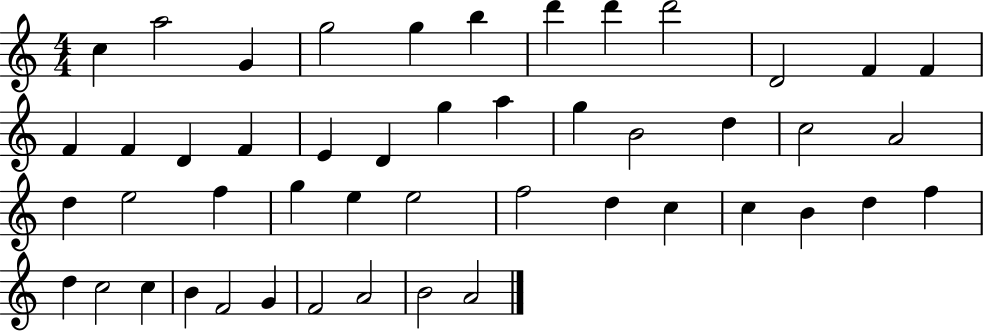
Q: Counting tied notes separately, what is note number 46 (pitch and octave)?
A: A4